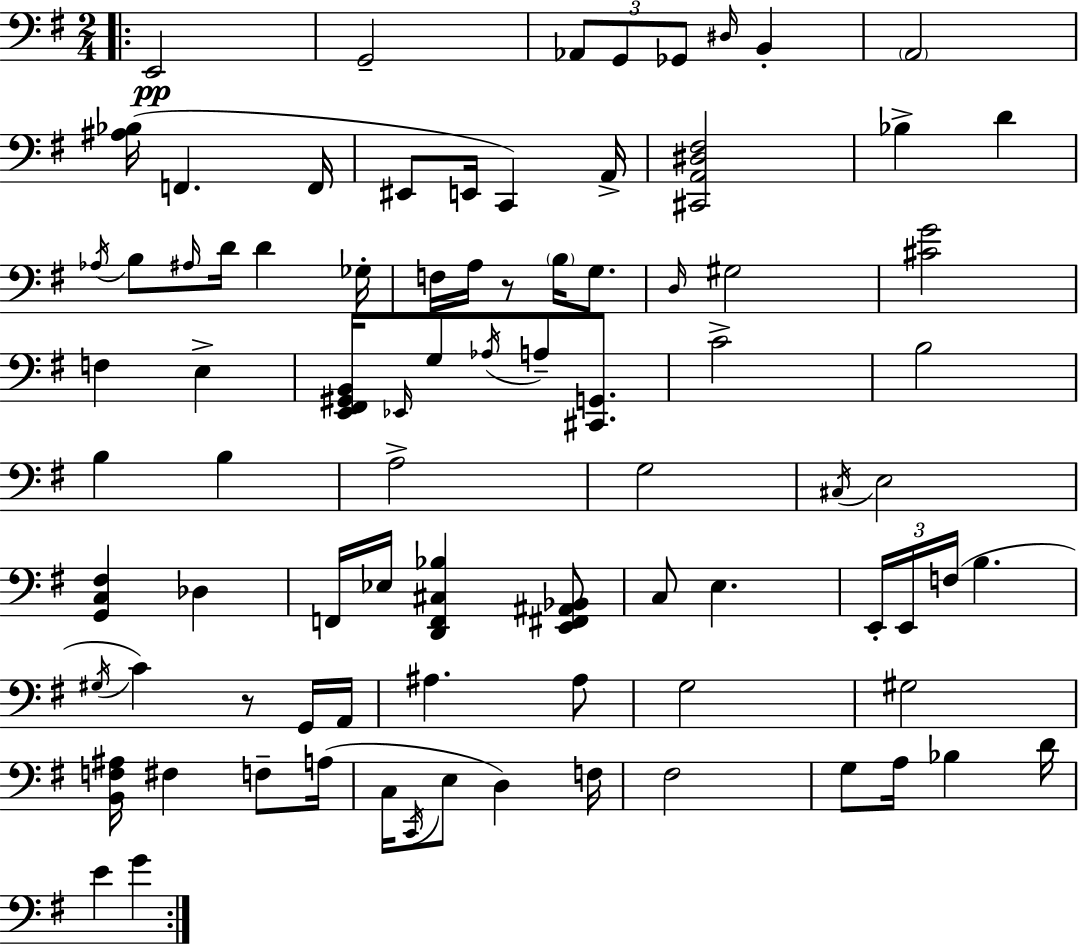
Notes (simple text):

E2/h G2/h 3(Ab2/e G2/e Gb2/e) {D#3/s} B2/q A2/h [A#3,Bb3]/s F2/q. F2/s E#2/e E2/s C2/q A2/s [C#2,A2,D#3,F#3]/h Bb3/q D4/q {Ab3/s} B3/e {A#3/s} D4/s D4/q Gb3/s F3/s A3/s R/e B3/s G3/e. {D3/s} G#3/h [C#4,G4]/h F3/q E3/q [E2,F#2,G#2,B2]/s {Eb2/s} G3/e {Ab3/s} A3/e [C#2,G2]/e. C4/h B3/h B3/q B3/q A3/h G3/h {C#3/s} E3/h [G2,C3,F#3]/q Db3/q F2/s Eb3/s [D2,F2,C#3,Bb3]/q [E2,F#2,A#2,Bb2]/e C3/e E3/q. 3(E2/s E2/s F3/s) B3/q. {G#3/s} C4/q R/e G2/s A2/s A#3/q. A#3/e G3/h G#3/h [B2,F3,A#3]/s F#3/q F3/e A3/s C3/s {C2/s} E3/e D3/q F3/s F#3/h G3/e A3/s Bb3/q D4/s E4/q G4/q